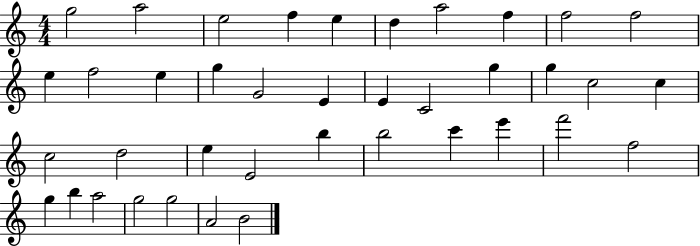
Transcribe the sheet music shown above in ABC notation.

X:1
T:
M:4/4
L:1/8
K:C
g4 a4 | e4 f2 e2 | d2 a4 f2 | f4 f4 |
e2 f4 e2 | g2 G4 E2 | E2 C4 g2 | g2 c4 c2 |
c4 d4 | e2 E4 b2 | b4 c'2 e'2 | f'4 f4 |
g2 b2 a4 | g4 g4 | A4 B4 |]